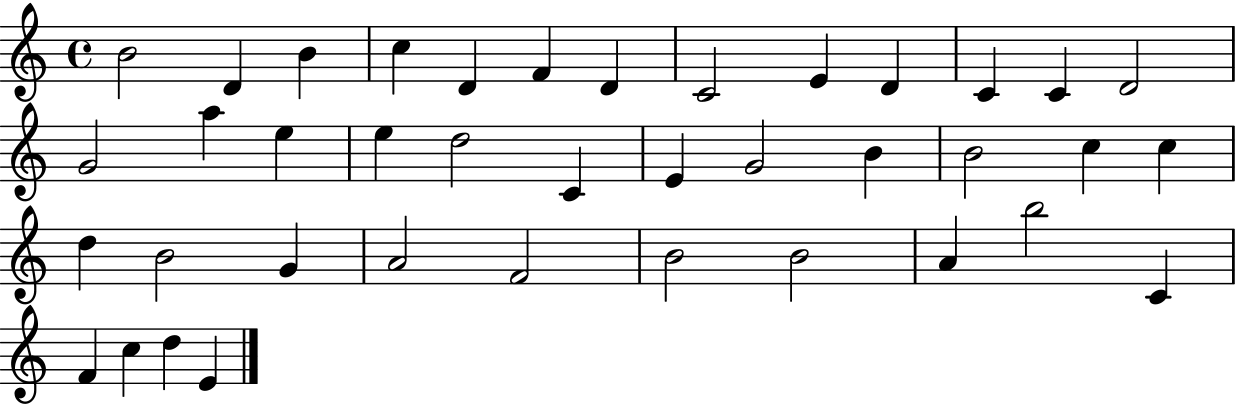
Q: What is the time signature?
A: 4/4